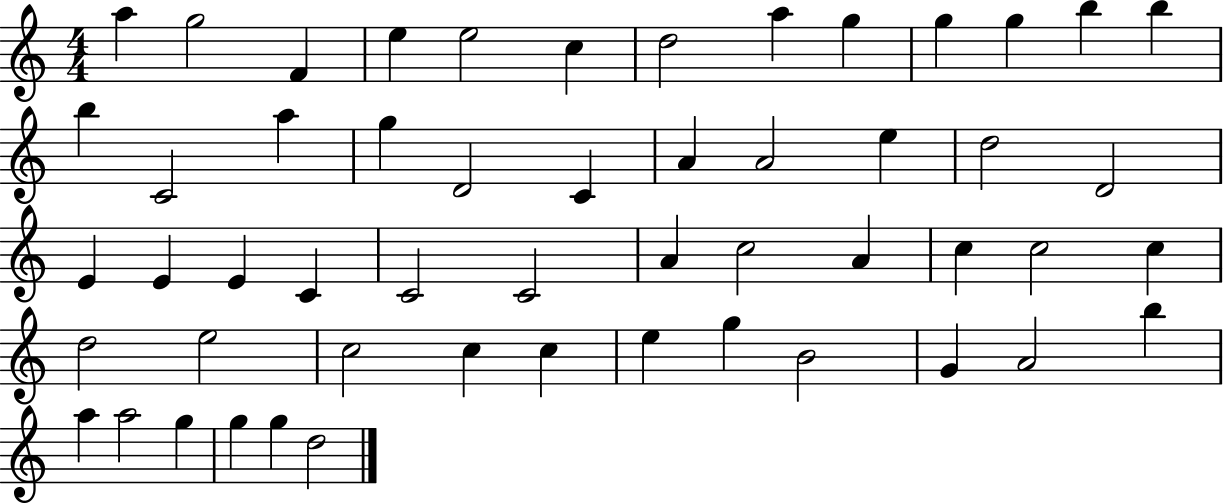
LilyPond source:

{
  \clef treble
  \numericTimeSignature
  \time 4/4
  \key c \major
  a''4 g''2 f'4 | e''4 e''2 c''4 | d''2 a''4 g''4 | g''4 g''4 b''4 b''4 | \break b''4 c'2 a''4 | g''4 d'2 c'4 | a'4 a'2 e''4 | d''2 d'2 | \break e'4 e'4 e'4 c'4 | c'2 c'2 | a'4 c''2 a'4 | c''4 c''2 c''4 | \break d''2 e''2 | c''2 c''4 c''4 | e''4 g''4 b'2 | g'4 a'2 b''4 | \break a''4 a''2 g''4 | g''4 g''4 d''2 | \bar "|."
}